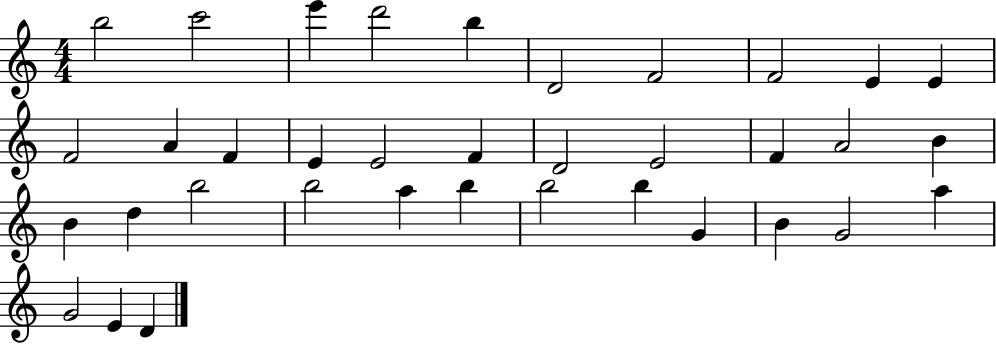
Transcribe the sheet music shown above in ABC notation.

X:1
T:
M:4/4
L:1/8
K:C
b4 c'4 | e'2 d'4 b2 | D4 F4 | F4 E2 E2 |
F4 A2 F2 | E2 E4 F2 | D4 E4 | F2 A4 B2 |
B2 d2 b4 | b4 a2 b2 | b4 b2 G2 | B2 G4 a2 |
G4 E2 D2 |]